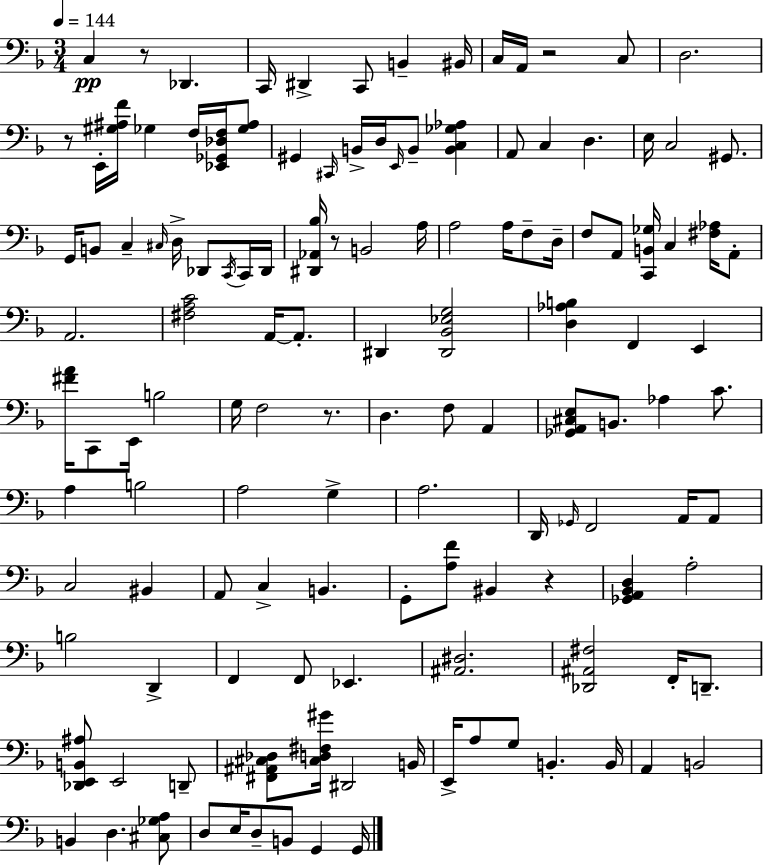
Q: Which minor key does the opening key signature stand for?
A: D minor